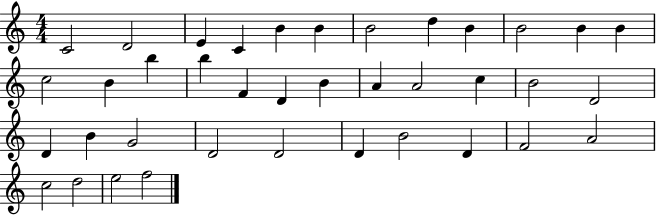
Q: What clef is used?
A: treble